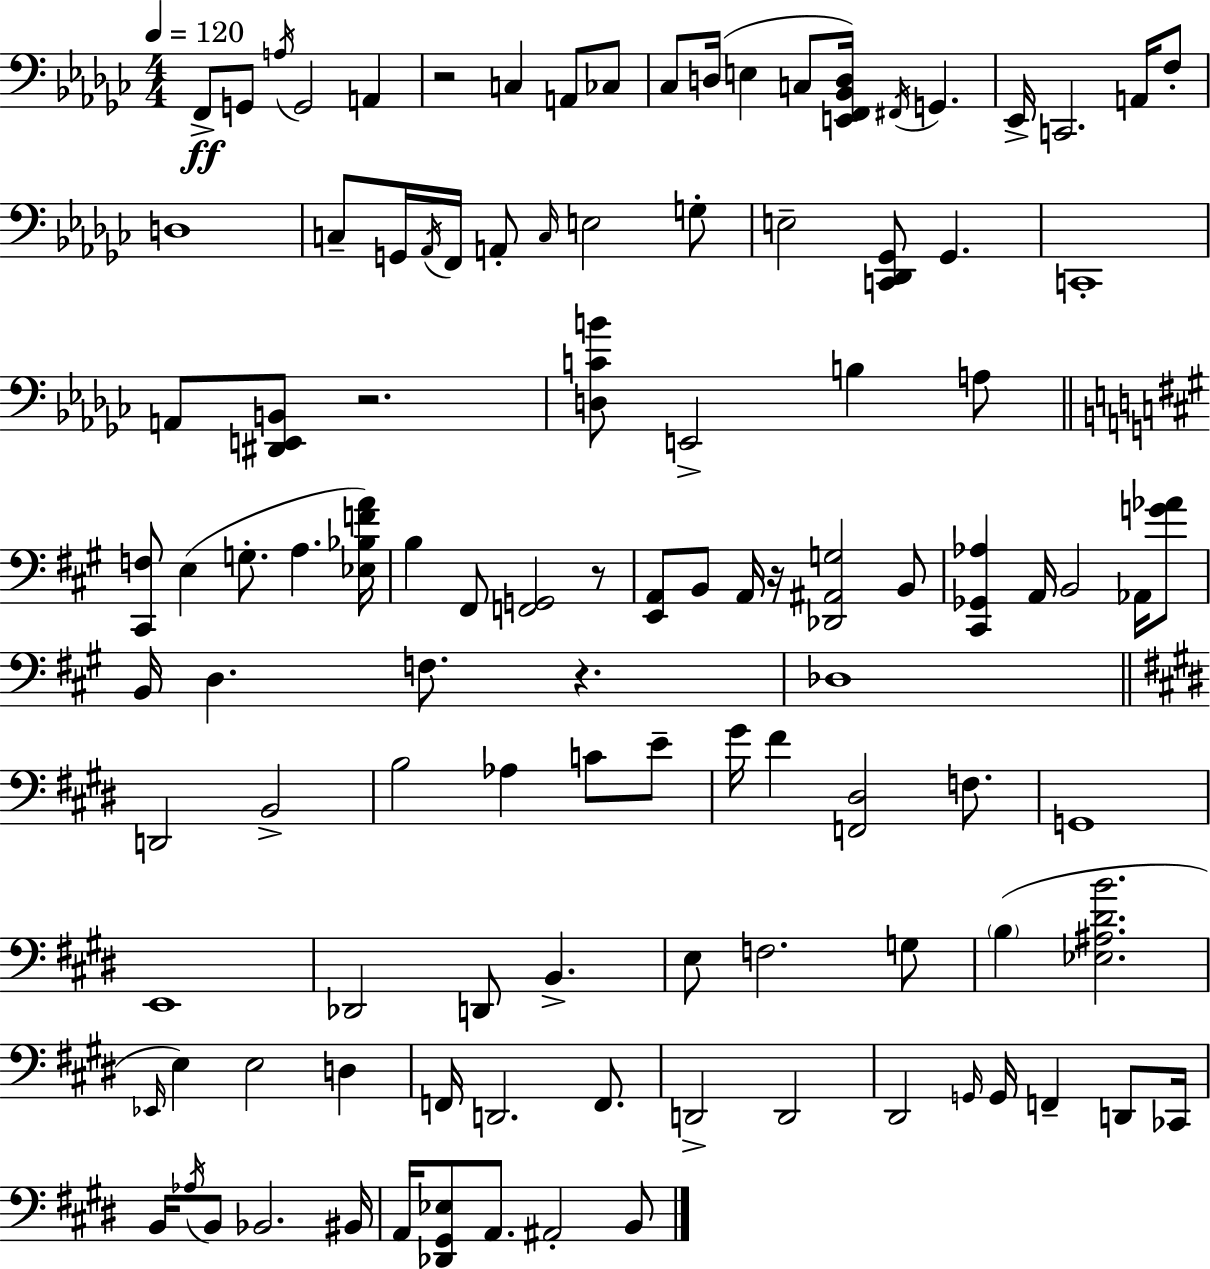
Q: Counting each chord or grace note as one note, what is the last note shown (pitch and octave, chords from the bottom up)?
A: B2